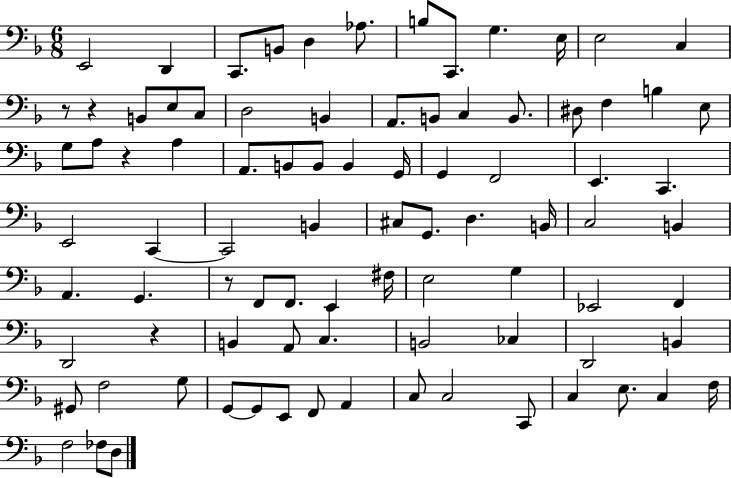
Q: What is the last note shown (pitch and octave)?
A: D3